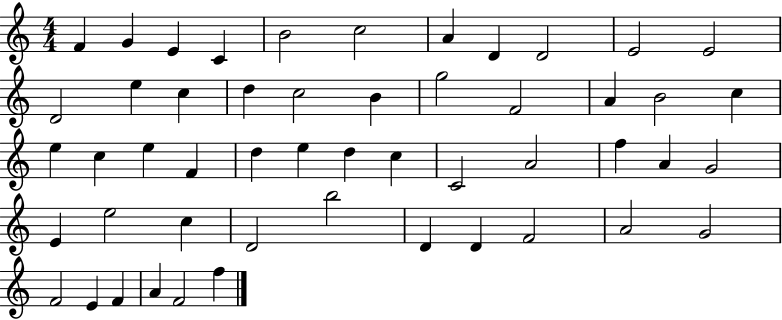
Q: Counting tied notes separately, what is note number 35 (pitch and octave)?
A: G4